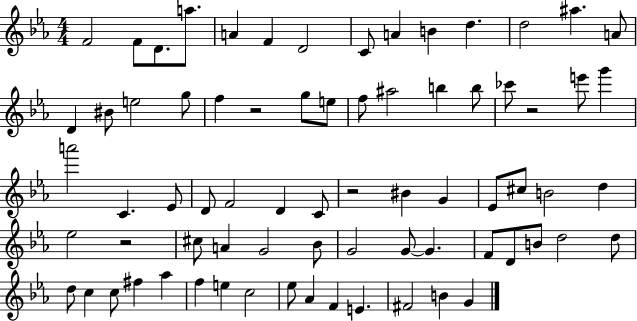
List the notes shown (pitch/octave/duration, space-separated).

F4/h F4/e D4/e. A5/e. A4/q F4/q D4/h C4/e A4/q B4/q D5/q. D5/h A#5/q. A4/e D4/q B#4/e E5/h G5/e F5/q R/h G5/e E5/e F5/e A#5/h B5/q B5/e Cb6/e R/h E6/e G6/q A6/h C4/q. Eb4/e D4/e F4/h D4/q C4/e R/h B#4/q G4/q Eb4/e C#5/e B4/h D5/q Eb5/h R/h C#5/e A4/q G4/h Bb4/e G4/h G4/e G4/q. F4/e D4/e B4/e D5/h D5/e D5/e C5/q C5/e F#5/q Ab5/q F5/q E5/q C5/h Eb5/e Ab4/q F4/q E4/q. F#4/h B4/q G4/q